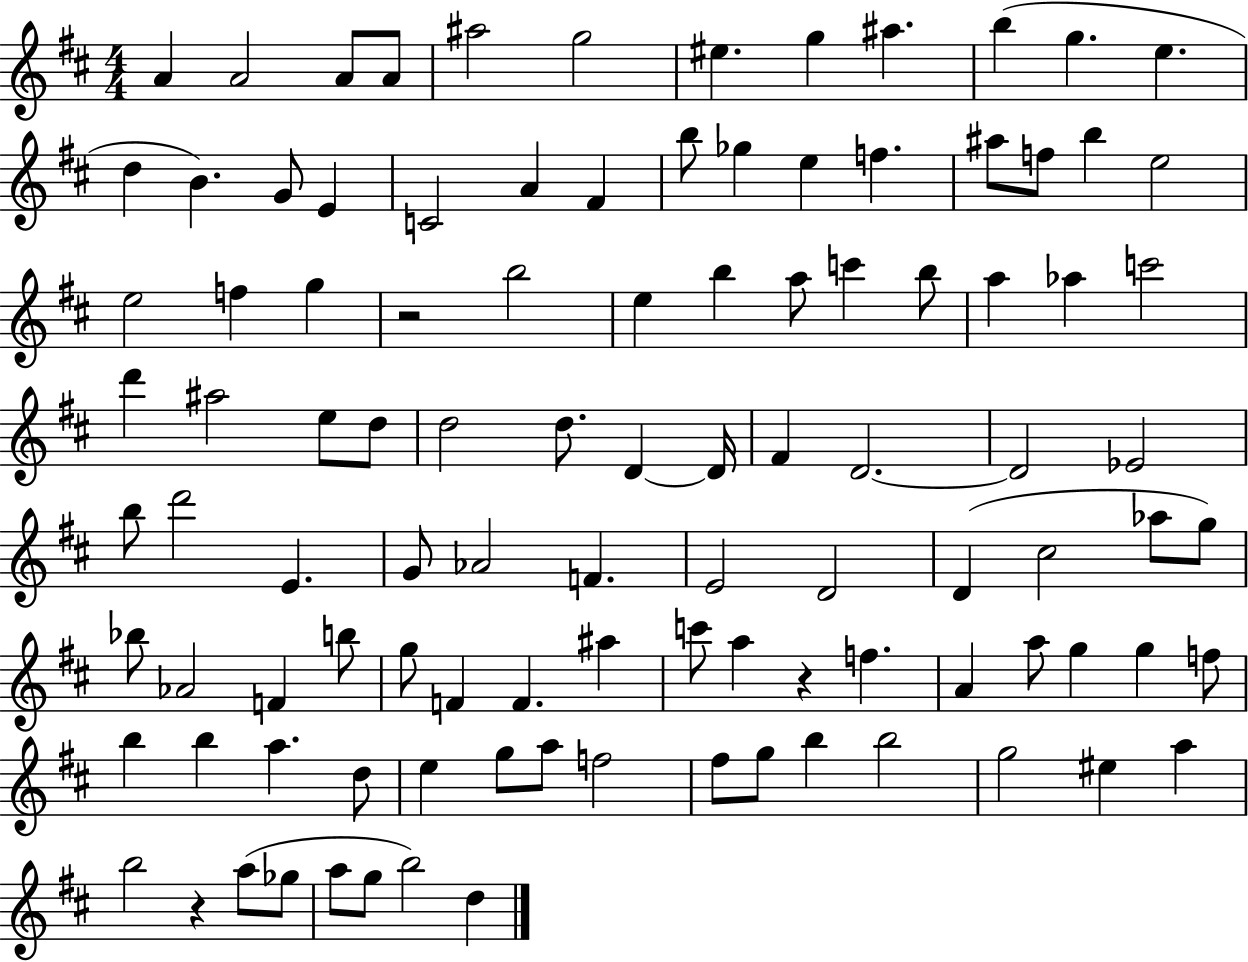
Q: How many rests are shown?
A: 3